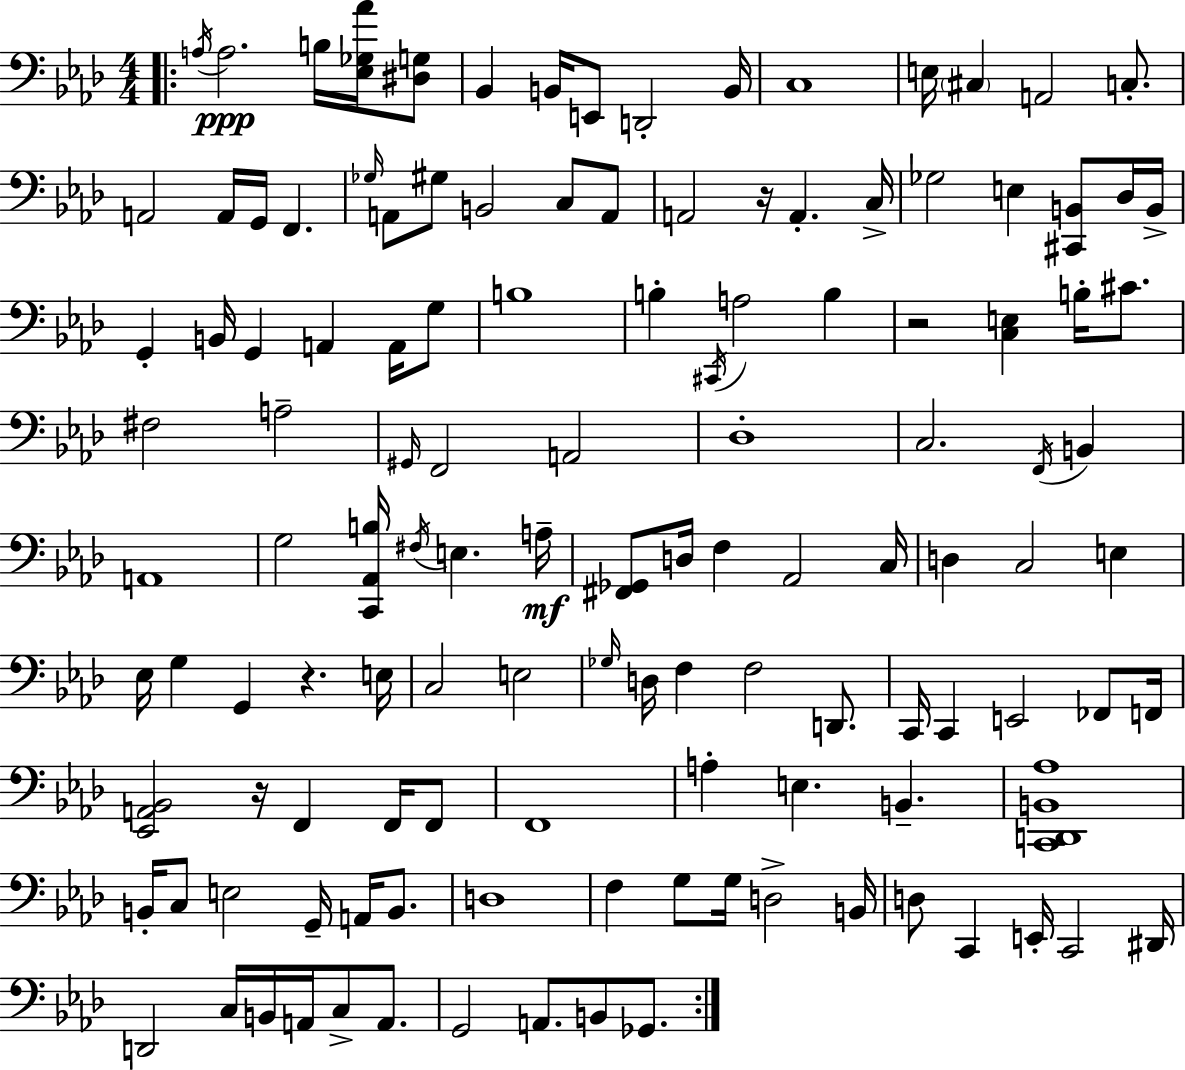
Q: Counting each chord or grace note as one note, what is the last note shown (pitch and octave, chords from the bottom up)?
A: Gb2